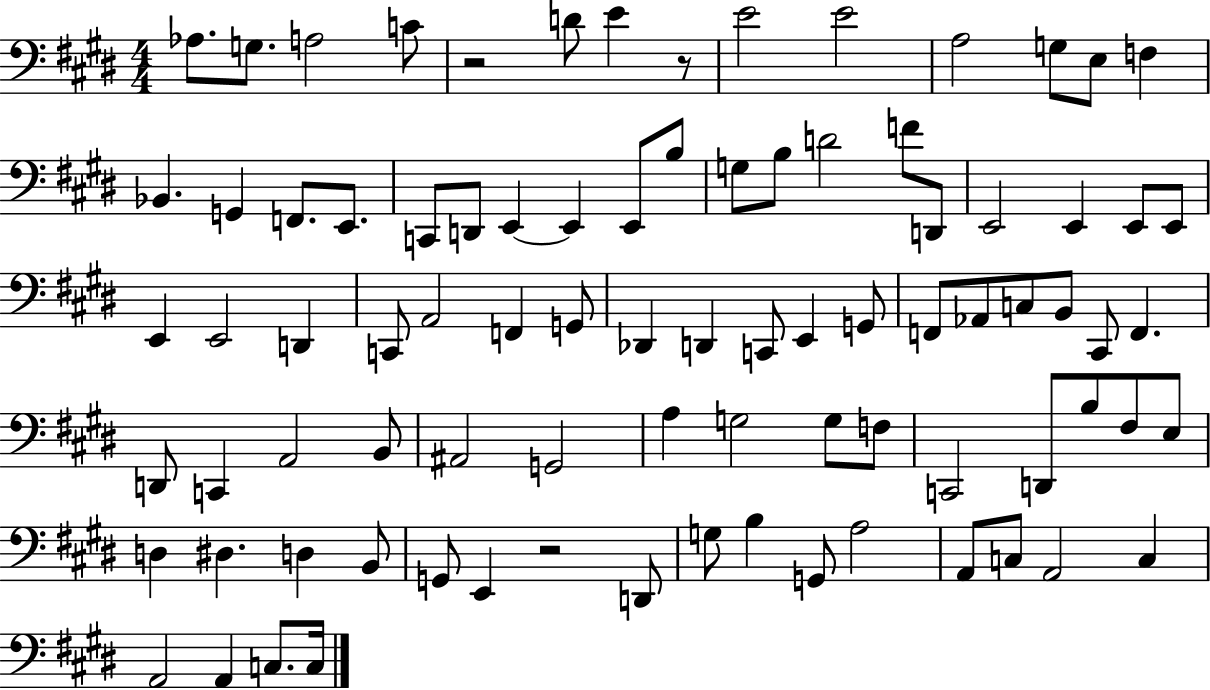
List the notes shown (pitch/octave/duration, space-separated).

Ab3/e. G3/e. A3/h C4/e R/h D4/e E4/q R/e E4/h E4/h A3/h G3/e E3/e F3/q Bb2/q. G2/q F2/e. E2/e. C2/e D2/e E2/q E2/q E2/e B3/e G3/e B3/e D4/h F4/e D2/e E2/h E2/q E2/e E2/e E2/q E2/h D2/q C2/e A2/h F2/q G2/e Db2/q D2/q C2/e E2/q G2/e F2/e Ab2/e C3/e B2/e C#2/e F2/q. D2/e C2/q A2/h B2/e A#2/h G2/h A3/q G3/h G3/e F3/e C2/h D2/e B3/e F#3/e E3/e D3/q D#3/q. D3/q B2/e G2/e E2/q R/h D2/e G3/e B3/q G2/e A3/h A2/e C3/e A2/h C3/q A2/h A2/q C3/e. C3/s